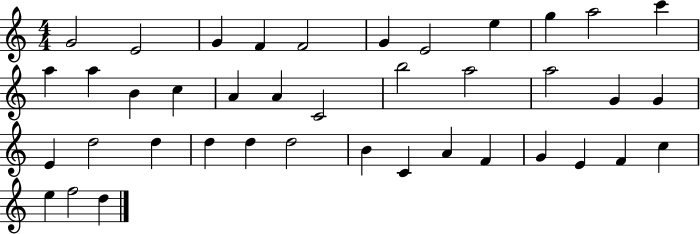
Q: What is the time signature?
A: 4/4